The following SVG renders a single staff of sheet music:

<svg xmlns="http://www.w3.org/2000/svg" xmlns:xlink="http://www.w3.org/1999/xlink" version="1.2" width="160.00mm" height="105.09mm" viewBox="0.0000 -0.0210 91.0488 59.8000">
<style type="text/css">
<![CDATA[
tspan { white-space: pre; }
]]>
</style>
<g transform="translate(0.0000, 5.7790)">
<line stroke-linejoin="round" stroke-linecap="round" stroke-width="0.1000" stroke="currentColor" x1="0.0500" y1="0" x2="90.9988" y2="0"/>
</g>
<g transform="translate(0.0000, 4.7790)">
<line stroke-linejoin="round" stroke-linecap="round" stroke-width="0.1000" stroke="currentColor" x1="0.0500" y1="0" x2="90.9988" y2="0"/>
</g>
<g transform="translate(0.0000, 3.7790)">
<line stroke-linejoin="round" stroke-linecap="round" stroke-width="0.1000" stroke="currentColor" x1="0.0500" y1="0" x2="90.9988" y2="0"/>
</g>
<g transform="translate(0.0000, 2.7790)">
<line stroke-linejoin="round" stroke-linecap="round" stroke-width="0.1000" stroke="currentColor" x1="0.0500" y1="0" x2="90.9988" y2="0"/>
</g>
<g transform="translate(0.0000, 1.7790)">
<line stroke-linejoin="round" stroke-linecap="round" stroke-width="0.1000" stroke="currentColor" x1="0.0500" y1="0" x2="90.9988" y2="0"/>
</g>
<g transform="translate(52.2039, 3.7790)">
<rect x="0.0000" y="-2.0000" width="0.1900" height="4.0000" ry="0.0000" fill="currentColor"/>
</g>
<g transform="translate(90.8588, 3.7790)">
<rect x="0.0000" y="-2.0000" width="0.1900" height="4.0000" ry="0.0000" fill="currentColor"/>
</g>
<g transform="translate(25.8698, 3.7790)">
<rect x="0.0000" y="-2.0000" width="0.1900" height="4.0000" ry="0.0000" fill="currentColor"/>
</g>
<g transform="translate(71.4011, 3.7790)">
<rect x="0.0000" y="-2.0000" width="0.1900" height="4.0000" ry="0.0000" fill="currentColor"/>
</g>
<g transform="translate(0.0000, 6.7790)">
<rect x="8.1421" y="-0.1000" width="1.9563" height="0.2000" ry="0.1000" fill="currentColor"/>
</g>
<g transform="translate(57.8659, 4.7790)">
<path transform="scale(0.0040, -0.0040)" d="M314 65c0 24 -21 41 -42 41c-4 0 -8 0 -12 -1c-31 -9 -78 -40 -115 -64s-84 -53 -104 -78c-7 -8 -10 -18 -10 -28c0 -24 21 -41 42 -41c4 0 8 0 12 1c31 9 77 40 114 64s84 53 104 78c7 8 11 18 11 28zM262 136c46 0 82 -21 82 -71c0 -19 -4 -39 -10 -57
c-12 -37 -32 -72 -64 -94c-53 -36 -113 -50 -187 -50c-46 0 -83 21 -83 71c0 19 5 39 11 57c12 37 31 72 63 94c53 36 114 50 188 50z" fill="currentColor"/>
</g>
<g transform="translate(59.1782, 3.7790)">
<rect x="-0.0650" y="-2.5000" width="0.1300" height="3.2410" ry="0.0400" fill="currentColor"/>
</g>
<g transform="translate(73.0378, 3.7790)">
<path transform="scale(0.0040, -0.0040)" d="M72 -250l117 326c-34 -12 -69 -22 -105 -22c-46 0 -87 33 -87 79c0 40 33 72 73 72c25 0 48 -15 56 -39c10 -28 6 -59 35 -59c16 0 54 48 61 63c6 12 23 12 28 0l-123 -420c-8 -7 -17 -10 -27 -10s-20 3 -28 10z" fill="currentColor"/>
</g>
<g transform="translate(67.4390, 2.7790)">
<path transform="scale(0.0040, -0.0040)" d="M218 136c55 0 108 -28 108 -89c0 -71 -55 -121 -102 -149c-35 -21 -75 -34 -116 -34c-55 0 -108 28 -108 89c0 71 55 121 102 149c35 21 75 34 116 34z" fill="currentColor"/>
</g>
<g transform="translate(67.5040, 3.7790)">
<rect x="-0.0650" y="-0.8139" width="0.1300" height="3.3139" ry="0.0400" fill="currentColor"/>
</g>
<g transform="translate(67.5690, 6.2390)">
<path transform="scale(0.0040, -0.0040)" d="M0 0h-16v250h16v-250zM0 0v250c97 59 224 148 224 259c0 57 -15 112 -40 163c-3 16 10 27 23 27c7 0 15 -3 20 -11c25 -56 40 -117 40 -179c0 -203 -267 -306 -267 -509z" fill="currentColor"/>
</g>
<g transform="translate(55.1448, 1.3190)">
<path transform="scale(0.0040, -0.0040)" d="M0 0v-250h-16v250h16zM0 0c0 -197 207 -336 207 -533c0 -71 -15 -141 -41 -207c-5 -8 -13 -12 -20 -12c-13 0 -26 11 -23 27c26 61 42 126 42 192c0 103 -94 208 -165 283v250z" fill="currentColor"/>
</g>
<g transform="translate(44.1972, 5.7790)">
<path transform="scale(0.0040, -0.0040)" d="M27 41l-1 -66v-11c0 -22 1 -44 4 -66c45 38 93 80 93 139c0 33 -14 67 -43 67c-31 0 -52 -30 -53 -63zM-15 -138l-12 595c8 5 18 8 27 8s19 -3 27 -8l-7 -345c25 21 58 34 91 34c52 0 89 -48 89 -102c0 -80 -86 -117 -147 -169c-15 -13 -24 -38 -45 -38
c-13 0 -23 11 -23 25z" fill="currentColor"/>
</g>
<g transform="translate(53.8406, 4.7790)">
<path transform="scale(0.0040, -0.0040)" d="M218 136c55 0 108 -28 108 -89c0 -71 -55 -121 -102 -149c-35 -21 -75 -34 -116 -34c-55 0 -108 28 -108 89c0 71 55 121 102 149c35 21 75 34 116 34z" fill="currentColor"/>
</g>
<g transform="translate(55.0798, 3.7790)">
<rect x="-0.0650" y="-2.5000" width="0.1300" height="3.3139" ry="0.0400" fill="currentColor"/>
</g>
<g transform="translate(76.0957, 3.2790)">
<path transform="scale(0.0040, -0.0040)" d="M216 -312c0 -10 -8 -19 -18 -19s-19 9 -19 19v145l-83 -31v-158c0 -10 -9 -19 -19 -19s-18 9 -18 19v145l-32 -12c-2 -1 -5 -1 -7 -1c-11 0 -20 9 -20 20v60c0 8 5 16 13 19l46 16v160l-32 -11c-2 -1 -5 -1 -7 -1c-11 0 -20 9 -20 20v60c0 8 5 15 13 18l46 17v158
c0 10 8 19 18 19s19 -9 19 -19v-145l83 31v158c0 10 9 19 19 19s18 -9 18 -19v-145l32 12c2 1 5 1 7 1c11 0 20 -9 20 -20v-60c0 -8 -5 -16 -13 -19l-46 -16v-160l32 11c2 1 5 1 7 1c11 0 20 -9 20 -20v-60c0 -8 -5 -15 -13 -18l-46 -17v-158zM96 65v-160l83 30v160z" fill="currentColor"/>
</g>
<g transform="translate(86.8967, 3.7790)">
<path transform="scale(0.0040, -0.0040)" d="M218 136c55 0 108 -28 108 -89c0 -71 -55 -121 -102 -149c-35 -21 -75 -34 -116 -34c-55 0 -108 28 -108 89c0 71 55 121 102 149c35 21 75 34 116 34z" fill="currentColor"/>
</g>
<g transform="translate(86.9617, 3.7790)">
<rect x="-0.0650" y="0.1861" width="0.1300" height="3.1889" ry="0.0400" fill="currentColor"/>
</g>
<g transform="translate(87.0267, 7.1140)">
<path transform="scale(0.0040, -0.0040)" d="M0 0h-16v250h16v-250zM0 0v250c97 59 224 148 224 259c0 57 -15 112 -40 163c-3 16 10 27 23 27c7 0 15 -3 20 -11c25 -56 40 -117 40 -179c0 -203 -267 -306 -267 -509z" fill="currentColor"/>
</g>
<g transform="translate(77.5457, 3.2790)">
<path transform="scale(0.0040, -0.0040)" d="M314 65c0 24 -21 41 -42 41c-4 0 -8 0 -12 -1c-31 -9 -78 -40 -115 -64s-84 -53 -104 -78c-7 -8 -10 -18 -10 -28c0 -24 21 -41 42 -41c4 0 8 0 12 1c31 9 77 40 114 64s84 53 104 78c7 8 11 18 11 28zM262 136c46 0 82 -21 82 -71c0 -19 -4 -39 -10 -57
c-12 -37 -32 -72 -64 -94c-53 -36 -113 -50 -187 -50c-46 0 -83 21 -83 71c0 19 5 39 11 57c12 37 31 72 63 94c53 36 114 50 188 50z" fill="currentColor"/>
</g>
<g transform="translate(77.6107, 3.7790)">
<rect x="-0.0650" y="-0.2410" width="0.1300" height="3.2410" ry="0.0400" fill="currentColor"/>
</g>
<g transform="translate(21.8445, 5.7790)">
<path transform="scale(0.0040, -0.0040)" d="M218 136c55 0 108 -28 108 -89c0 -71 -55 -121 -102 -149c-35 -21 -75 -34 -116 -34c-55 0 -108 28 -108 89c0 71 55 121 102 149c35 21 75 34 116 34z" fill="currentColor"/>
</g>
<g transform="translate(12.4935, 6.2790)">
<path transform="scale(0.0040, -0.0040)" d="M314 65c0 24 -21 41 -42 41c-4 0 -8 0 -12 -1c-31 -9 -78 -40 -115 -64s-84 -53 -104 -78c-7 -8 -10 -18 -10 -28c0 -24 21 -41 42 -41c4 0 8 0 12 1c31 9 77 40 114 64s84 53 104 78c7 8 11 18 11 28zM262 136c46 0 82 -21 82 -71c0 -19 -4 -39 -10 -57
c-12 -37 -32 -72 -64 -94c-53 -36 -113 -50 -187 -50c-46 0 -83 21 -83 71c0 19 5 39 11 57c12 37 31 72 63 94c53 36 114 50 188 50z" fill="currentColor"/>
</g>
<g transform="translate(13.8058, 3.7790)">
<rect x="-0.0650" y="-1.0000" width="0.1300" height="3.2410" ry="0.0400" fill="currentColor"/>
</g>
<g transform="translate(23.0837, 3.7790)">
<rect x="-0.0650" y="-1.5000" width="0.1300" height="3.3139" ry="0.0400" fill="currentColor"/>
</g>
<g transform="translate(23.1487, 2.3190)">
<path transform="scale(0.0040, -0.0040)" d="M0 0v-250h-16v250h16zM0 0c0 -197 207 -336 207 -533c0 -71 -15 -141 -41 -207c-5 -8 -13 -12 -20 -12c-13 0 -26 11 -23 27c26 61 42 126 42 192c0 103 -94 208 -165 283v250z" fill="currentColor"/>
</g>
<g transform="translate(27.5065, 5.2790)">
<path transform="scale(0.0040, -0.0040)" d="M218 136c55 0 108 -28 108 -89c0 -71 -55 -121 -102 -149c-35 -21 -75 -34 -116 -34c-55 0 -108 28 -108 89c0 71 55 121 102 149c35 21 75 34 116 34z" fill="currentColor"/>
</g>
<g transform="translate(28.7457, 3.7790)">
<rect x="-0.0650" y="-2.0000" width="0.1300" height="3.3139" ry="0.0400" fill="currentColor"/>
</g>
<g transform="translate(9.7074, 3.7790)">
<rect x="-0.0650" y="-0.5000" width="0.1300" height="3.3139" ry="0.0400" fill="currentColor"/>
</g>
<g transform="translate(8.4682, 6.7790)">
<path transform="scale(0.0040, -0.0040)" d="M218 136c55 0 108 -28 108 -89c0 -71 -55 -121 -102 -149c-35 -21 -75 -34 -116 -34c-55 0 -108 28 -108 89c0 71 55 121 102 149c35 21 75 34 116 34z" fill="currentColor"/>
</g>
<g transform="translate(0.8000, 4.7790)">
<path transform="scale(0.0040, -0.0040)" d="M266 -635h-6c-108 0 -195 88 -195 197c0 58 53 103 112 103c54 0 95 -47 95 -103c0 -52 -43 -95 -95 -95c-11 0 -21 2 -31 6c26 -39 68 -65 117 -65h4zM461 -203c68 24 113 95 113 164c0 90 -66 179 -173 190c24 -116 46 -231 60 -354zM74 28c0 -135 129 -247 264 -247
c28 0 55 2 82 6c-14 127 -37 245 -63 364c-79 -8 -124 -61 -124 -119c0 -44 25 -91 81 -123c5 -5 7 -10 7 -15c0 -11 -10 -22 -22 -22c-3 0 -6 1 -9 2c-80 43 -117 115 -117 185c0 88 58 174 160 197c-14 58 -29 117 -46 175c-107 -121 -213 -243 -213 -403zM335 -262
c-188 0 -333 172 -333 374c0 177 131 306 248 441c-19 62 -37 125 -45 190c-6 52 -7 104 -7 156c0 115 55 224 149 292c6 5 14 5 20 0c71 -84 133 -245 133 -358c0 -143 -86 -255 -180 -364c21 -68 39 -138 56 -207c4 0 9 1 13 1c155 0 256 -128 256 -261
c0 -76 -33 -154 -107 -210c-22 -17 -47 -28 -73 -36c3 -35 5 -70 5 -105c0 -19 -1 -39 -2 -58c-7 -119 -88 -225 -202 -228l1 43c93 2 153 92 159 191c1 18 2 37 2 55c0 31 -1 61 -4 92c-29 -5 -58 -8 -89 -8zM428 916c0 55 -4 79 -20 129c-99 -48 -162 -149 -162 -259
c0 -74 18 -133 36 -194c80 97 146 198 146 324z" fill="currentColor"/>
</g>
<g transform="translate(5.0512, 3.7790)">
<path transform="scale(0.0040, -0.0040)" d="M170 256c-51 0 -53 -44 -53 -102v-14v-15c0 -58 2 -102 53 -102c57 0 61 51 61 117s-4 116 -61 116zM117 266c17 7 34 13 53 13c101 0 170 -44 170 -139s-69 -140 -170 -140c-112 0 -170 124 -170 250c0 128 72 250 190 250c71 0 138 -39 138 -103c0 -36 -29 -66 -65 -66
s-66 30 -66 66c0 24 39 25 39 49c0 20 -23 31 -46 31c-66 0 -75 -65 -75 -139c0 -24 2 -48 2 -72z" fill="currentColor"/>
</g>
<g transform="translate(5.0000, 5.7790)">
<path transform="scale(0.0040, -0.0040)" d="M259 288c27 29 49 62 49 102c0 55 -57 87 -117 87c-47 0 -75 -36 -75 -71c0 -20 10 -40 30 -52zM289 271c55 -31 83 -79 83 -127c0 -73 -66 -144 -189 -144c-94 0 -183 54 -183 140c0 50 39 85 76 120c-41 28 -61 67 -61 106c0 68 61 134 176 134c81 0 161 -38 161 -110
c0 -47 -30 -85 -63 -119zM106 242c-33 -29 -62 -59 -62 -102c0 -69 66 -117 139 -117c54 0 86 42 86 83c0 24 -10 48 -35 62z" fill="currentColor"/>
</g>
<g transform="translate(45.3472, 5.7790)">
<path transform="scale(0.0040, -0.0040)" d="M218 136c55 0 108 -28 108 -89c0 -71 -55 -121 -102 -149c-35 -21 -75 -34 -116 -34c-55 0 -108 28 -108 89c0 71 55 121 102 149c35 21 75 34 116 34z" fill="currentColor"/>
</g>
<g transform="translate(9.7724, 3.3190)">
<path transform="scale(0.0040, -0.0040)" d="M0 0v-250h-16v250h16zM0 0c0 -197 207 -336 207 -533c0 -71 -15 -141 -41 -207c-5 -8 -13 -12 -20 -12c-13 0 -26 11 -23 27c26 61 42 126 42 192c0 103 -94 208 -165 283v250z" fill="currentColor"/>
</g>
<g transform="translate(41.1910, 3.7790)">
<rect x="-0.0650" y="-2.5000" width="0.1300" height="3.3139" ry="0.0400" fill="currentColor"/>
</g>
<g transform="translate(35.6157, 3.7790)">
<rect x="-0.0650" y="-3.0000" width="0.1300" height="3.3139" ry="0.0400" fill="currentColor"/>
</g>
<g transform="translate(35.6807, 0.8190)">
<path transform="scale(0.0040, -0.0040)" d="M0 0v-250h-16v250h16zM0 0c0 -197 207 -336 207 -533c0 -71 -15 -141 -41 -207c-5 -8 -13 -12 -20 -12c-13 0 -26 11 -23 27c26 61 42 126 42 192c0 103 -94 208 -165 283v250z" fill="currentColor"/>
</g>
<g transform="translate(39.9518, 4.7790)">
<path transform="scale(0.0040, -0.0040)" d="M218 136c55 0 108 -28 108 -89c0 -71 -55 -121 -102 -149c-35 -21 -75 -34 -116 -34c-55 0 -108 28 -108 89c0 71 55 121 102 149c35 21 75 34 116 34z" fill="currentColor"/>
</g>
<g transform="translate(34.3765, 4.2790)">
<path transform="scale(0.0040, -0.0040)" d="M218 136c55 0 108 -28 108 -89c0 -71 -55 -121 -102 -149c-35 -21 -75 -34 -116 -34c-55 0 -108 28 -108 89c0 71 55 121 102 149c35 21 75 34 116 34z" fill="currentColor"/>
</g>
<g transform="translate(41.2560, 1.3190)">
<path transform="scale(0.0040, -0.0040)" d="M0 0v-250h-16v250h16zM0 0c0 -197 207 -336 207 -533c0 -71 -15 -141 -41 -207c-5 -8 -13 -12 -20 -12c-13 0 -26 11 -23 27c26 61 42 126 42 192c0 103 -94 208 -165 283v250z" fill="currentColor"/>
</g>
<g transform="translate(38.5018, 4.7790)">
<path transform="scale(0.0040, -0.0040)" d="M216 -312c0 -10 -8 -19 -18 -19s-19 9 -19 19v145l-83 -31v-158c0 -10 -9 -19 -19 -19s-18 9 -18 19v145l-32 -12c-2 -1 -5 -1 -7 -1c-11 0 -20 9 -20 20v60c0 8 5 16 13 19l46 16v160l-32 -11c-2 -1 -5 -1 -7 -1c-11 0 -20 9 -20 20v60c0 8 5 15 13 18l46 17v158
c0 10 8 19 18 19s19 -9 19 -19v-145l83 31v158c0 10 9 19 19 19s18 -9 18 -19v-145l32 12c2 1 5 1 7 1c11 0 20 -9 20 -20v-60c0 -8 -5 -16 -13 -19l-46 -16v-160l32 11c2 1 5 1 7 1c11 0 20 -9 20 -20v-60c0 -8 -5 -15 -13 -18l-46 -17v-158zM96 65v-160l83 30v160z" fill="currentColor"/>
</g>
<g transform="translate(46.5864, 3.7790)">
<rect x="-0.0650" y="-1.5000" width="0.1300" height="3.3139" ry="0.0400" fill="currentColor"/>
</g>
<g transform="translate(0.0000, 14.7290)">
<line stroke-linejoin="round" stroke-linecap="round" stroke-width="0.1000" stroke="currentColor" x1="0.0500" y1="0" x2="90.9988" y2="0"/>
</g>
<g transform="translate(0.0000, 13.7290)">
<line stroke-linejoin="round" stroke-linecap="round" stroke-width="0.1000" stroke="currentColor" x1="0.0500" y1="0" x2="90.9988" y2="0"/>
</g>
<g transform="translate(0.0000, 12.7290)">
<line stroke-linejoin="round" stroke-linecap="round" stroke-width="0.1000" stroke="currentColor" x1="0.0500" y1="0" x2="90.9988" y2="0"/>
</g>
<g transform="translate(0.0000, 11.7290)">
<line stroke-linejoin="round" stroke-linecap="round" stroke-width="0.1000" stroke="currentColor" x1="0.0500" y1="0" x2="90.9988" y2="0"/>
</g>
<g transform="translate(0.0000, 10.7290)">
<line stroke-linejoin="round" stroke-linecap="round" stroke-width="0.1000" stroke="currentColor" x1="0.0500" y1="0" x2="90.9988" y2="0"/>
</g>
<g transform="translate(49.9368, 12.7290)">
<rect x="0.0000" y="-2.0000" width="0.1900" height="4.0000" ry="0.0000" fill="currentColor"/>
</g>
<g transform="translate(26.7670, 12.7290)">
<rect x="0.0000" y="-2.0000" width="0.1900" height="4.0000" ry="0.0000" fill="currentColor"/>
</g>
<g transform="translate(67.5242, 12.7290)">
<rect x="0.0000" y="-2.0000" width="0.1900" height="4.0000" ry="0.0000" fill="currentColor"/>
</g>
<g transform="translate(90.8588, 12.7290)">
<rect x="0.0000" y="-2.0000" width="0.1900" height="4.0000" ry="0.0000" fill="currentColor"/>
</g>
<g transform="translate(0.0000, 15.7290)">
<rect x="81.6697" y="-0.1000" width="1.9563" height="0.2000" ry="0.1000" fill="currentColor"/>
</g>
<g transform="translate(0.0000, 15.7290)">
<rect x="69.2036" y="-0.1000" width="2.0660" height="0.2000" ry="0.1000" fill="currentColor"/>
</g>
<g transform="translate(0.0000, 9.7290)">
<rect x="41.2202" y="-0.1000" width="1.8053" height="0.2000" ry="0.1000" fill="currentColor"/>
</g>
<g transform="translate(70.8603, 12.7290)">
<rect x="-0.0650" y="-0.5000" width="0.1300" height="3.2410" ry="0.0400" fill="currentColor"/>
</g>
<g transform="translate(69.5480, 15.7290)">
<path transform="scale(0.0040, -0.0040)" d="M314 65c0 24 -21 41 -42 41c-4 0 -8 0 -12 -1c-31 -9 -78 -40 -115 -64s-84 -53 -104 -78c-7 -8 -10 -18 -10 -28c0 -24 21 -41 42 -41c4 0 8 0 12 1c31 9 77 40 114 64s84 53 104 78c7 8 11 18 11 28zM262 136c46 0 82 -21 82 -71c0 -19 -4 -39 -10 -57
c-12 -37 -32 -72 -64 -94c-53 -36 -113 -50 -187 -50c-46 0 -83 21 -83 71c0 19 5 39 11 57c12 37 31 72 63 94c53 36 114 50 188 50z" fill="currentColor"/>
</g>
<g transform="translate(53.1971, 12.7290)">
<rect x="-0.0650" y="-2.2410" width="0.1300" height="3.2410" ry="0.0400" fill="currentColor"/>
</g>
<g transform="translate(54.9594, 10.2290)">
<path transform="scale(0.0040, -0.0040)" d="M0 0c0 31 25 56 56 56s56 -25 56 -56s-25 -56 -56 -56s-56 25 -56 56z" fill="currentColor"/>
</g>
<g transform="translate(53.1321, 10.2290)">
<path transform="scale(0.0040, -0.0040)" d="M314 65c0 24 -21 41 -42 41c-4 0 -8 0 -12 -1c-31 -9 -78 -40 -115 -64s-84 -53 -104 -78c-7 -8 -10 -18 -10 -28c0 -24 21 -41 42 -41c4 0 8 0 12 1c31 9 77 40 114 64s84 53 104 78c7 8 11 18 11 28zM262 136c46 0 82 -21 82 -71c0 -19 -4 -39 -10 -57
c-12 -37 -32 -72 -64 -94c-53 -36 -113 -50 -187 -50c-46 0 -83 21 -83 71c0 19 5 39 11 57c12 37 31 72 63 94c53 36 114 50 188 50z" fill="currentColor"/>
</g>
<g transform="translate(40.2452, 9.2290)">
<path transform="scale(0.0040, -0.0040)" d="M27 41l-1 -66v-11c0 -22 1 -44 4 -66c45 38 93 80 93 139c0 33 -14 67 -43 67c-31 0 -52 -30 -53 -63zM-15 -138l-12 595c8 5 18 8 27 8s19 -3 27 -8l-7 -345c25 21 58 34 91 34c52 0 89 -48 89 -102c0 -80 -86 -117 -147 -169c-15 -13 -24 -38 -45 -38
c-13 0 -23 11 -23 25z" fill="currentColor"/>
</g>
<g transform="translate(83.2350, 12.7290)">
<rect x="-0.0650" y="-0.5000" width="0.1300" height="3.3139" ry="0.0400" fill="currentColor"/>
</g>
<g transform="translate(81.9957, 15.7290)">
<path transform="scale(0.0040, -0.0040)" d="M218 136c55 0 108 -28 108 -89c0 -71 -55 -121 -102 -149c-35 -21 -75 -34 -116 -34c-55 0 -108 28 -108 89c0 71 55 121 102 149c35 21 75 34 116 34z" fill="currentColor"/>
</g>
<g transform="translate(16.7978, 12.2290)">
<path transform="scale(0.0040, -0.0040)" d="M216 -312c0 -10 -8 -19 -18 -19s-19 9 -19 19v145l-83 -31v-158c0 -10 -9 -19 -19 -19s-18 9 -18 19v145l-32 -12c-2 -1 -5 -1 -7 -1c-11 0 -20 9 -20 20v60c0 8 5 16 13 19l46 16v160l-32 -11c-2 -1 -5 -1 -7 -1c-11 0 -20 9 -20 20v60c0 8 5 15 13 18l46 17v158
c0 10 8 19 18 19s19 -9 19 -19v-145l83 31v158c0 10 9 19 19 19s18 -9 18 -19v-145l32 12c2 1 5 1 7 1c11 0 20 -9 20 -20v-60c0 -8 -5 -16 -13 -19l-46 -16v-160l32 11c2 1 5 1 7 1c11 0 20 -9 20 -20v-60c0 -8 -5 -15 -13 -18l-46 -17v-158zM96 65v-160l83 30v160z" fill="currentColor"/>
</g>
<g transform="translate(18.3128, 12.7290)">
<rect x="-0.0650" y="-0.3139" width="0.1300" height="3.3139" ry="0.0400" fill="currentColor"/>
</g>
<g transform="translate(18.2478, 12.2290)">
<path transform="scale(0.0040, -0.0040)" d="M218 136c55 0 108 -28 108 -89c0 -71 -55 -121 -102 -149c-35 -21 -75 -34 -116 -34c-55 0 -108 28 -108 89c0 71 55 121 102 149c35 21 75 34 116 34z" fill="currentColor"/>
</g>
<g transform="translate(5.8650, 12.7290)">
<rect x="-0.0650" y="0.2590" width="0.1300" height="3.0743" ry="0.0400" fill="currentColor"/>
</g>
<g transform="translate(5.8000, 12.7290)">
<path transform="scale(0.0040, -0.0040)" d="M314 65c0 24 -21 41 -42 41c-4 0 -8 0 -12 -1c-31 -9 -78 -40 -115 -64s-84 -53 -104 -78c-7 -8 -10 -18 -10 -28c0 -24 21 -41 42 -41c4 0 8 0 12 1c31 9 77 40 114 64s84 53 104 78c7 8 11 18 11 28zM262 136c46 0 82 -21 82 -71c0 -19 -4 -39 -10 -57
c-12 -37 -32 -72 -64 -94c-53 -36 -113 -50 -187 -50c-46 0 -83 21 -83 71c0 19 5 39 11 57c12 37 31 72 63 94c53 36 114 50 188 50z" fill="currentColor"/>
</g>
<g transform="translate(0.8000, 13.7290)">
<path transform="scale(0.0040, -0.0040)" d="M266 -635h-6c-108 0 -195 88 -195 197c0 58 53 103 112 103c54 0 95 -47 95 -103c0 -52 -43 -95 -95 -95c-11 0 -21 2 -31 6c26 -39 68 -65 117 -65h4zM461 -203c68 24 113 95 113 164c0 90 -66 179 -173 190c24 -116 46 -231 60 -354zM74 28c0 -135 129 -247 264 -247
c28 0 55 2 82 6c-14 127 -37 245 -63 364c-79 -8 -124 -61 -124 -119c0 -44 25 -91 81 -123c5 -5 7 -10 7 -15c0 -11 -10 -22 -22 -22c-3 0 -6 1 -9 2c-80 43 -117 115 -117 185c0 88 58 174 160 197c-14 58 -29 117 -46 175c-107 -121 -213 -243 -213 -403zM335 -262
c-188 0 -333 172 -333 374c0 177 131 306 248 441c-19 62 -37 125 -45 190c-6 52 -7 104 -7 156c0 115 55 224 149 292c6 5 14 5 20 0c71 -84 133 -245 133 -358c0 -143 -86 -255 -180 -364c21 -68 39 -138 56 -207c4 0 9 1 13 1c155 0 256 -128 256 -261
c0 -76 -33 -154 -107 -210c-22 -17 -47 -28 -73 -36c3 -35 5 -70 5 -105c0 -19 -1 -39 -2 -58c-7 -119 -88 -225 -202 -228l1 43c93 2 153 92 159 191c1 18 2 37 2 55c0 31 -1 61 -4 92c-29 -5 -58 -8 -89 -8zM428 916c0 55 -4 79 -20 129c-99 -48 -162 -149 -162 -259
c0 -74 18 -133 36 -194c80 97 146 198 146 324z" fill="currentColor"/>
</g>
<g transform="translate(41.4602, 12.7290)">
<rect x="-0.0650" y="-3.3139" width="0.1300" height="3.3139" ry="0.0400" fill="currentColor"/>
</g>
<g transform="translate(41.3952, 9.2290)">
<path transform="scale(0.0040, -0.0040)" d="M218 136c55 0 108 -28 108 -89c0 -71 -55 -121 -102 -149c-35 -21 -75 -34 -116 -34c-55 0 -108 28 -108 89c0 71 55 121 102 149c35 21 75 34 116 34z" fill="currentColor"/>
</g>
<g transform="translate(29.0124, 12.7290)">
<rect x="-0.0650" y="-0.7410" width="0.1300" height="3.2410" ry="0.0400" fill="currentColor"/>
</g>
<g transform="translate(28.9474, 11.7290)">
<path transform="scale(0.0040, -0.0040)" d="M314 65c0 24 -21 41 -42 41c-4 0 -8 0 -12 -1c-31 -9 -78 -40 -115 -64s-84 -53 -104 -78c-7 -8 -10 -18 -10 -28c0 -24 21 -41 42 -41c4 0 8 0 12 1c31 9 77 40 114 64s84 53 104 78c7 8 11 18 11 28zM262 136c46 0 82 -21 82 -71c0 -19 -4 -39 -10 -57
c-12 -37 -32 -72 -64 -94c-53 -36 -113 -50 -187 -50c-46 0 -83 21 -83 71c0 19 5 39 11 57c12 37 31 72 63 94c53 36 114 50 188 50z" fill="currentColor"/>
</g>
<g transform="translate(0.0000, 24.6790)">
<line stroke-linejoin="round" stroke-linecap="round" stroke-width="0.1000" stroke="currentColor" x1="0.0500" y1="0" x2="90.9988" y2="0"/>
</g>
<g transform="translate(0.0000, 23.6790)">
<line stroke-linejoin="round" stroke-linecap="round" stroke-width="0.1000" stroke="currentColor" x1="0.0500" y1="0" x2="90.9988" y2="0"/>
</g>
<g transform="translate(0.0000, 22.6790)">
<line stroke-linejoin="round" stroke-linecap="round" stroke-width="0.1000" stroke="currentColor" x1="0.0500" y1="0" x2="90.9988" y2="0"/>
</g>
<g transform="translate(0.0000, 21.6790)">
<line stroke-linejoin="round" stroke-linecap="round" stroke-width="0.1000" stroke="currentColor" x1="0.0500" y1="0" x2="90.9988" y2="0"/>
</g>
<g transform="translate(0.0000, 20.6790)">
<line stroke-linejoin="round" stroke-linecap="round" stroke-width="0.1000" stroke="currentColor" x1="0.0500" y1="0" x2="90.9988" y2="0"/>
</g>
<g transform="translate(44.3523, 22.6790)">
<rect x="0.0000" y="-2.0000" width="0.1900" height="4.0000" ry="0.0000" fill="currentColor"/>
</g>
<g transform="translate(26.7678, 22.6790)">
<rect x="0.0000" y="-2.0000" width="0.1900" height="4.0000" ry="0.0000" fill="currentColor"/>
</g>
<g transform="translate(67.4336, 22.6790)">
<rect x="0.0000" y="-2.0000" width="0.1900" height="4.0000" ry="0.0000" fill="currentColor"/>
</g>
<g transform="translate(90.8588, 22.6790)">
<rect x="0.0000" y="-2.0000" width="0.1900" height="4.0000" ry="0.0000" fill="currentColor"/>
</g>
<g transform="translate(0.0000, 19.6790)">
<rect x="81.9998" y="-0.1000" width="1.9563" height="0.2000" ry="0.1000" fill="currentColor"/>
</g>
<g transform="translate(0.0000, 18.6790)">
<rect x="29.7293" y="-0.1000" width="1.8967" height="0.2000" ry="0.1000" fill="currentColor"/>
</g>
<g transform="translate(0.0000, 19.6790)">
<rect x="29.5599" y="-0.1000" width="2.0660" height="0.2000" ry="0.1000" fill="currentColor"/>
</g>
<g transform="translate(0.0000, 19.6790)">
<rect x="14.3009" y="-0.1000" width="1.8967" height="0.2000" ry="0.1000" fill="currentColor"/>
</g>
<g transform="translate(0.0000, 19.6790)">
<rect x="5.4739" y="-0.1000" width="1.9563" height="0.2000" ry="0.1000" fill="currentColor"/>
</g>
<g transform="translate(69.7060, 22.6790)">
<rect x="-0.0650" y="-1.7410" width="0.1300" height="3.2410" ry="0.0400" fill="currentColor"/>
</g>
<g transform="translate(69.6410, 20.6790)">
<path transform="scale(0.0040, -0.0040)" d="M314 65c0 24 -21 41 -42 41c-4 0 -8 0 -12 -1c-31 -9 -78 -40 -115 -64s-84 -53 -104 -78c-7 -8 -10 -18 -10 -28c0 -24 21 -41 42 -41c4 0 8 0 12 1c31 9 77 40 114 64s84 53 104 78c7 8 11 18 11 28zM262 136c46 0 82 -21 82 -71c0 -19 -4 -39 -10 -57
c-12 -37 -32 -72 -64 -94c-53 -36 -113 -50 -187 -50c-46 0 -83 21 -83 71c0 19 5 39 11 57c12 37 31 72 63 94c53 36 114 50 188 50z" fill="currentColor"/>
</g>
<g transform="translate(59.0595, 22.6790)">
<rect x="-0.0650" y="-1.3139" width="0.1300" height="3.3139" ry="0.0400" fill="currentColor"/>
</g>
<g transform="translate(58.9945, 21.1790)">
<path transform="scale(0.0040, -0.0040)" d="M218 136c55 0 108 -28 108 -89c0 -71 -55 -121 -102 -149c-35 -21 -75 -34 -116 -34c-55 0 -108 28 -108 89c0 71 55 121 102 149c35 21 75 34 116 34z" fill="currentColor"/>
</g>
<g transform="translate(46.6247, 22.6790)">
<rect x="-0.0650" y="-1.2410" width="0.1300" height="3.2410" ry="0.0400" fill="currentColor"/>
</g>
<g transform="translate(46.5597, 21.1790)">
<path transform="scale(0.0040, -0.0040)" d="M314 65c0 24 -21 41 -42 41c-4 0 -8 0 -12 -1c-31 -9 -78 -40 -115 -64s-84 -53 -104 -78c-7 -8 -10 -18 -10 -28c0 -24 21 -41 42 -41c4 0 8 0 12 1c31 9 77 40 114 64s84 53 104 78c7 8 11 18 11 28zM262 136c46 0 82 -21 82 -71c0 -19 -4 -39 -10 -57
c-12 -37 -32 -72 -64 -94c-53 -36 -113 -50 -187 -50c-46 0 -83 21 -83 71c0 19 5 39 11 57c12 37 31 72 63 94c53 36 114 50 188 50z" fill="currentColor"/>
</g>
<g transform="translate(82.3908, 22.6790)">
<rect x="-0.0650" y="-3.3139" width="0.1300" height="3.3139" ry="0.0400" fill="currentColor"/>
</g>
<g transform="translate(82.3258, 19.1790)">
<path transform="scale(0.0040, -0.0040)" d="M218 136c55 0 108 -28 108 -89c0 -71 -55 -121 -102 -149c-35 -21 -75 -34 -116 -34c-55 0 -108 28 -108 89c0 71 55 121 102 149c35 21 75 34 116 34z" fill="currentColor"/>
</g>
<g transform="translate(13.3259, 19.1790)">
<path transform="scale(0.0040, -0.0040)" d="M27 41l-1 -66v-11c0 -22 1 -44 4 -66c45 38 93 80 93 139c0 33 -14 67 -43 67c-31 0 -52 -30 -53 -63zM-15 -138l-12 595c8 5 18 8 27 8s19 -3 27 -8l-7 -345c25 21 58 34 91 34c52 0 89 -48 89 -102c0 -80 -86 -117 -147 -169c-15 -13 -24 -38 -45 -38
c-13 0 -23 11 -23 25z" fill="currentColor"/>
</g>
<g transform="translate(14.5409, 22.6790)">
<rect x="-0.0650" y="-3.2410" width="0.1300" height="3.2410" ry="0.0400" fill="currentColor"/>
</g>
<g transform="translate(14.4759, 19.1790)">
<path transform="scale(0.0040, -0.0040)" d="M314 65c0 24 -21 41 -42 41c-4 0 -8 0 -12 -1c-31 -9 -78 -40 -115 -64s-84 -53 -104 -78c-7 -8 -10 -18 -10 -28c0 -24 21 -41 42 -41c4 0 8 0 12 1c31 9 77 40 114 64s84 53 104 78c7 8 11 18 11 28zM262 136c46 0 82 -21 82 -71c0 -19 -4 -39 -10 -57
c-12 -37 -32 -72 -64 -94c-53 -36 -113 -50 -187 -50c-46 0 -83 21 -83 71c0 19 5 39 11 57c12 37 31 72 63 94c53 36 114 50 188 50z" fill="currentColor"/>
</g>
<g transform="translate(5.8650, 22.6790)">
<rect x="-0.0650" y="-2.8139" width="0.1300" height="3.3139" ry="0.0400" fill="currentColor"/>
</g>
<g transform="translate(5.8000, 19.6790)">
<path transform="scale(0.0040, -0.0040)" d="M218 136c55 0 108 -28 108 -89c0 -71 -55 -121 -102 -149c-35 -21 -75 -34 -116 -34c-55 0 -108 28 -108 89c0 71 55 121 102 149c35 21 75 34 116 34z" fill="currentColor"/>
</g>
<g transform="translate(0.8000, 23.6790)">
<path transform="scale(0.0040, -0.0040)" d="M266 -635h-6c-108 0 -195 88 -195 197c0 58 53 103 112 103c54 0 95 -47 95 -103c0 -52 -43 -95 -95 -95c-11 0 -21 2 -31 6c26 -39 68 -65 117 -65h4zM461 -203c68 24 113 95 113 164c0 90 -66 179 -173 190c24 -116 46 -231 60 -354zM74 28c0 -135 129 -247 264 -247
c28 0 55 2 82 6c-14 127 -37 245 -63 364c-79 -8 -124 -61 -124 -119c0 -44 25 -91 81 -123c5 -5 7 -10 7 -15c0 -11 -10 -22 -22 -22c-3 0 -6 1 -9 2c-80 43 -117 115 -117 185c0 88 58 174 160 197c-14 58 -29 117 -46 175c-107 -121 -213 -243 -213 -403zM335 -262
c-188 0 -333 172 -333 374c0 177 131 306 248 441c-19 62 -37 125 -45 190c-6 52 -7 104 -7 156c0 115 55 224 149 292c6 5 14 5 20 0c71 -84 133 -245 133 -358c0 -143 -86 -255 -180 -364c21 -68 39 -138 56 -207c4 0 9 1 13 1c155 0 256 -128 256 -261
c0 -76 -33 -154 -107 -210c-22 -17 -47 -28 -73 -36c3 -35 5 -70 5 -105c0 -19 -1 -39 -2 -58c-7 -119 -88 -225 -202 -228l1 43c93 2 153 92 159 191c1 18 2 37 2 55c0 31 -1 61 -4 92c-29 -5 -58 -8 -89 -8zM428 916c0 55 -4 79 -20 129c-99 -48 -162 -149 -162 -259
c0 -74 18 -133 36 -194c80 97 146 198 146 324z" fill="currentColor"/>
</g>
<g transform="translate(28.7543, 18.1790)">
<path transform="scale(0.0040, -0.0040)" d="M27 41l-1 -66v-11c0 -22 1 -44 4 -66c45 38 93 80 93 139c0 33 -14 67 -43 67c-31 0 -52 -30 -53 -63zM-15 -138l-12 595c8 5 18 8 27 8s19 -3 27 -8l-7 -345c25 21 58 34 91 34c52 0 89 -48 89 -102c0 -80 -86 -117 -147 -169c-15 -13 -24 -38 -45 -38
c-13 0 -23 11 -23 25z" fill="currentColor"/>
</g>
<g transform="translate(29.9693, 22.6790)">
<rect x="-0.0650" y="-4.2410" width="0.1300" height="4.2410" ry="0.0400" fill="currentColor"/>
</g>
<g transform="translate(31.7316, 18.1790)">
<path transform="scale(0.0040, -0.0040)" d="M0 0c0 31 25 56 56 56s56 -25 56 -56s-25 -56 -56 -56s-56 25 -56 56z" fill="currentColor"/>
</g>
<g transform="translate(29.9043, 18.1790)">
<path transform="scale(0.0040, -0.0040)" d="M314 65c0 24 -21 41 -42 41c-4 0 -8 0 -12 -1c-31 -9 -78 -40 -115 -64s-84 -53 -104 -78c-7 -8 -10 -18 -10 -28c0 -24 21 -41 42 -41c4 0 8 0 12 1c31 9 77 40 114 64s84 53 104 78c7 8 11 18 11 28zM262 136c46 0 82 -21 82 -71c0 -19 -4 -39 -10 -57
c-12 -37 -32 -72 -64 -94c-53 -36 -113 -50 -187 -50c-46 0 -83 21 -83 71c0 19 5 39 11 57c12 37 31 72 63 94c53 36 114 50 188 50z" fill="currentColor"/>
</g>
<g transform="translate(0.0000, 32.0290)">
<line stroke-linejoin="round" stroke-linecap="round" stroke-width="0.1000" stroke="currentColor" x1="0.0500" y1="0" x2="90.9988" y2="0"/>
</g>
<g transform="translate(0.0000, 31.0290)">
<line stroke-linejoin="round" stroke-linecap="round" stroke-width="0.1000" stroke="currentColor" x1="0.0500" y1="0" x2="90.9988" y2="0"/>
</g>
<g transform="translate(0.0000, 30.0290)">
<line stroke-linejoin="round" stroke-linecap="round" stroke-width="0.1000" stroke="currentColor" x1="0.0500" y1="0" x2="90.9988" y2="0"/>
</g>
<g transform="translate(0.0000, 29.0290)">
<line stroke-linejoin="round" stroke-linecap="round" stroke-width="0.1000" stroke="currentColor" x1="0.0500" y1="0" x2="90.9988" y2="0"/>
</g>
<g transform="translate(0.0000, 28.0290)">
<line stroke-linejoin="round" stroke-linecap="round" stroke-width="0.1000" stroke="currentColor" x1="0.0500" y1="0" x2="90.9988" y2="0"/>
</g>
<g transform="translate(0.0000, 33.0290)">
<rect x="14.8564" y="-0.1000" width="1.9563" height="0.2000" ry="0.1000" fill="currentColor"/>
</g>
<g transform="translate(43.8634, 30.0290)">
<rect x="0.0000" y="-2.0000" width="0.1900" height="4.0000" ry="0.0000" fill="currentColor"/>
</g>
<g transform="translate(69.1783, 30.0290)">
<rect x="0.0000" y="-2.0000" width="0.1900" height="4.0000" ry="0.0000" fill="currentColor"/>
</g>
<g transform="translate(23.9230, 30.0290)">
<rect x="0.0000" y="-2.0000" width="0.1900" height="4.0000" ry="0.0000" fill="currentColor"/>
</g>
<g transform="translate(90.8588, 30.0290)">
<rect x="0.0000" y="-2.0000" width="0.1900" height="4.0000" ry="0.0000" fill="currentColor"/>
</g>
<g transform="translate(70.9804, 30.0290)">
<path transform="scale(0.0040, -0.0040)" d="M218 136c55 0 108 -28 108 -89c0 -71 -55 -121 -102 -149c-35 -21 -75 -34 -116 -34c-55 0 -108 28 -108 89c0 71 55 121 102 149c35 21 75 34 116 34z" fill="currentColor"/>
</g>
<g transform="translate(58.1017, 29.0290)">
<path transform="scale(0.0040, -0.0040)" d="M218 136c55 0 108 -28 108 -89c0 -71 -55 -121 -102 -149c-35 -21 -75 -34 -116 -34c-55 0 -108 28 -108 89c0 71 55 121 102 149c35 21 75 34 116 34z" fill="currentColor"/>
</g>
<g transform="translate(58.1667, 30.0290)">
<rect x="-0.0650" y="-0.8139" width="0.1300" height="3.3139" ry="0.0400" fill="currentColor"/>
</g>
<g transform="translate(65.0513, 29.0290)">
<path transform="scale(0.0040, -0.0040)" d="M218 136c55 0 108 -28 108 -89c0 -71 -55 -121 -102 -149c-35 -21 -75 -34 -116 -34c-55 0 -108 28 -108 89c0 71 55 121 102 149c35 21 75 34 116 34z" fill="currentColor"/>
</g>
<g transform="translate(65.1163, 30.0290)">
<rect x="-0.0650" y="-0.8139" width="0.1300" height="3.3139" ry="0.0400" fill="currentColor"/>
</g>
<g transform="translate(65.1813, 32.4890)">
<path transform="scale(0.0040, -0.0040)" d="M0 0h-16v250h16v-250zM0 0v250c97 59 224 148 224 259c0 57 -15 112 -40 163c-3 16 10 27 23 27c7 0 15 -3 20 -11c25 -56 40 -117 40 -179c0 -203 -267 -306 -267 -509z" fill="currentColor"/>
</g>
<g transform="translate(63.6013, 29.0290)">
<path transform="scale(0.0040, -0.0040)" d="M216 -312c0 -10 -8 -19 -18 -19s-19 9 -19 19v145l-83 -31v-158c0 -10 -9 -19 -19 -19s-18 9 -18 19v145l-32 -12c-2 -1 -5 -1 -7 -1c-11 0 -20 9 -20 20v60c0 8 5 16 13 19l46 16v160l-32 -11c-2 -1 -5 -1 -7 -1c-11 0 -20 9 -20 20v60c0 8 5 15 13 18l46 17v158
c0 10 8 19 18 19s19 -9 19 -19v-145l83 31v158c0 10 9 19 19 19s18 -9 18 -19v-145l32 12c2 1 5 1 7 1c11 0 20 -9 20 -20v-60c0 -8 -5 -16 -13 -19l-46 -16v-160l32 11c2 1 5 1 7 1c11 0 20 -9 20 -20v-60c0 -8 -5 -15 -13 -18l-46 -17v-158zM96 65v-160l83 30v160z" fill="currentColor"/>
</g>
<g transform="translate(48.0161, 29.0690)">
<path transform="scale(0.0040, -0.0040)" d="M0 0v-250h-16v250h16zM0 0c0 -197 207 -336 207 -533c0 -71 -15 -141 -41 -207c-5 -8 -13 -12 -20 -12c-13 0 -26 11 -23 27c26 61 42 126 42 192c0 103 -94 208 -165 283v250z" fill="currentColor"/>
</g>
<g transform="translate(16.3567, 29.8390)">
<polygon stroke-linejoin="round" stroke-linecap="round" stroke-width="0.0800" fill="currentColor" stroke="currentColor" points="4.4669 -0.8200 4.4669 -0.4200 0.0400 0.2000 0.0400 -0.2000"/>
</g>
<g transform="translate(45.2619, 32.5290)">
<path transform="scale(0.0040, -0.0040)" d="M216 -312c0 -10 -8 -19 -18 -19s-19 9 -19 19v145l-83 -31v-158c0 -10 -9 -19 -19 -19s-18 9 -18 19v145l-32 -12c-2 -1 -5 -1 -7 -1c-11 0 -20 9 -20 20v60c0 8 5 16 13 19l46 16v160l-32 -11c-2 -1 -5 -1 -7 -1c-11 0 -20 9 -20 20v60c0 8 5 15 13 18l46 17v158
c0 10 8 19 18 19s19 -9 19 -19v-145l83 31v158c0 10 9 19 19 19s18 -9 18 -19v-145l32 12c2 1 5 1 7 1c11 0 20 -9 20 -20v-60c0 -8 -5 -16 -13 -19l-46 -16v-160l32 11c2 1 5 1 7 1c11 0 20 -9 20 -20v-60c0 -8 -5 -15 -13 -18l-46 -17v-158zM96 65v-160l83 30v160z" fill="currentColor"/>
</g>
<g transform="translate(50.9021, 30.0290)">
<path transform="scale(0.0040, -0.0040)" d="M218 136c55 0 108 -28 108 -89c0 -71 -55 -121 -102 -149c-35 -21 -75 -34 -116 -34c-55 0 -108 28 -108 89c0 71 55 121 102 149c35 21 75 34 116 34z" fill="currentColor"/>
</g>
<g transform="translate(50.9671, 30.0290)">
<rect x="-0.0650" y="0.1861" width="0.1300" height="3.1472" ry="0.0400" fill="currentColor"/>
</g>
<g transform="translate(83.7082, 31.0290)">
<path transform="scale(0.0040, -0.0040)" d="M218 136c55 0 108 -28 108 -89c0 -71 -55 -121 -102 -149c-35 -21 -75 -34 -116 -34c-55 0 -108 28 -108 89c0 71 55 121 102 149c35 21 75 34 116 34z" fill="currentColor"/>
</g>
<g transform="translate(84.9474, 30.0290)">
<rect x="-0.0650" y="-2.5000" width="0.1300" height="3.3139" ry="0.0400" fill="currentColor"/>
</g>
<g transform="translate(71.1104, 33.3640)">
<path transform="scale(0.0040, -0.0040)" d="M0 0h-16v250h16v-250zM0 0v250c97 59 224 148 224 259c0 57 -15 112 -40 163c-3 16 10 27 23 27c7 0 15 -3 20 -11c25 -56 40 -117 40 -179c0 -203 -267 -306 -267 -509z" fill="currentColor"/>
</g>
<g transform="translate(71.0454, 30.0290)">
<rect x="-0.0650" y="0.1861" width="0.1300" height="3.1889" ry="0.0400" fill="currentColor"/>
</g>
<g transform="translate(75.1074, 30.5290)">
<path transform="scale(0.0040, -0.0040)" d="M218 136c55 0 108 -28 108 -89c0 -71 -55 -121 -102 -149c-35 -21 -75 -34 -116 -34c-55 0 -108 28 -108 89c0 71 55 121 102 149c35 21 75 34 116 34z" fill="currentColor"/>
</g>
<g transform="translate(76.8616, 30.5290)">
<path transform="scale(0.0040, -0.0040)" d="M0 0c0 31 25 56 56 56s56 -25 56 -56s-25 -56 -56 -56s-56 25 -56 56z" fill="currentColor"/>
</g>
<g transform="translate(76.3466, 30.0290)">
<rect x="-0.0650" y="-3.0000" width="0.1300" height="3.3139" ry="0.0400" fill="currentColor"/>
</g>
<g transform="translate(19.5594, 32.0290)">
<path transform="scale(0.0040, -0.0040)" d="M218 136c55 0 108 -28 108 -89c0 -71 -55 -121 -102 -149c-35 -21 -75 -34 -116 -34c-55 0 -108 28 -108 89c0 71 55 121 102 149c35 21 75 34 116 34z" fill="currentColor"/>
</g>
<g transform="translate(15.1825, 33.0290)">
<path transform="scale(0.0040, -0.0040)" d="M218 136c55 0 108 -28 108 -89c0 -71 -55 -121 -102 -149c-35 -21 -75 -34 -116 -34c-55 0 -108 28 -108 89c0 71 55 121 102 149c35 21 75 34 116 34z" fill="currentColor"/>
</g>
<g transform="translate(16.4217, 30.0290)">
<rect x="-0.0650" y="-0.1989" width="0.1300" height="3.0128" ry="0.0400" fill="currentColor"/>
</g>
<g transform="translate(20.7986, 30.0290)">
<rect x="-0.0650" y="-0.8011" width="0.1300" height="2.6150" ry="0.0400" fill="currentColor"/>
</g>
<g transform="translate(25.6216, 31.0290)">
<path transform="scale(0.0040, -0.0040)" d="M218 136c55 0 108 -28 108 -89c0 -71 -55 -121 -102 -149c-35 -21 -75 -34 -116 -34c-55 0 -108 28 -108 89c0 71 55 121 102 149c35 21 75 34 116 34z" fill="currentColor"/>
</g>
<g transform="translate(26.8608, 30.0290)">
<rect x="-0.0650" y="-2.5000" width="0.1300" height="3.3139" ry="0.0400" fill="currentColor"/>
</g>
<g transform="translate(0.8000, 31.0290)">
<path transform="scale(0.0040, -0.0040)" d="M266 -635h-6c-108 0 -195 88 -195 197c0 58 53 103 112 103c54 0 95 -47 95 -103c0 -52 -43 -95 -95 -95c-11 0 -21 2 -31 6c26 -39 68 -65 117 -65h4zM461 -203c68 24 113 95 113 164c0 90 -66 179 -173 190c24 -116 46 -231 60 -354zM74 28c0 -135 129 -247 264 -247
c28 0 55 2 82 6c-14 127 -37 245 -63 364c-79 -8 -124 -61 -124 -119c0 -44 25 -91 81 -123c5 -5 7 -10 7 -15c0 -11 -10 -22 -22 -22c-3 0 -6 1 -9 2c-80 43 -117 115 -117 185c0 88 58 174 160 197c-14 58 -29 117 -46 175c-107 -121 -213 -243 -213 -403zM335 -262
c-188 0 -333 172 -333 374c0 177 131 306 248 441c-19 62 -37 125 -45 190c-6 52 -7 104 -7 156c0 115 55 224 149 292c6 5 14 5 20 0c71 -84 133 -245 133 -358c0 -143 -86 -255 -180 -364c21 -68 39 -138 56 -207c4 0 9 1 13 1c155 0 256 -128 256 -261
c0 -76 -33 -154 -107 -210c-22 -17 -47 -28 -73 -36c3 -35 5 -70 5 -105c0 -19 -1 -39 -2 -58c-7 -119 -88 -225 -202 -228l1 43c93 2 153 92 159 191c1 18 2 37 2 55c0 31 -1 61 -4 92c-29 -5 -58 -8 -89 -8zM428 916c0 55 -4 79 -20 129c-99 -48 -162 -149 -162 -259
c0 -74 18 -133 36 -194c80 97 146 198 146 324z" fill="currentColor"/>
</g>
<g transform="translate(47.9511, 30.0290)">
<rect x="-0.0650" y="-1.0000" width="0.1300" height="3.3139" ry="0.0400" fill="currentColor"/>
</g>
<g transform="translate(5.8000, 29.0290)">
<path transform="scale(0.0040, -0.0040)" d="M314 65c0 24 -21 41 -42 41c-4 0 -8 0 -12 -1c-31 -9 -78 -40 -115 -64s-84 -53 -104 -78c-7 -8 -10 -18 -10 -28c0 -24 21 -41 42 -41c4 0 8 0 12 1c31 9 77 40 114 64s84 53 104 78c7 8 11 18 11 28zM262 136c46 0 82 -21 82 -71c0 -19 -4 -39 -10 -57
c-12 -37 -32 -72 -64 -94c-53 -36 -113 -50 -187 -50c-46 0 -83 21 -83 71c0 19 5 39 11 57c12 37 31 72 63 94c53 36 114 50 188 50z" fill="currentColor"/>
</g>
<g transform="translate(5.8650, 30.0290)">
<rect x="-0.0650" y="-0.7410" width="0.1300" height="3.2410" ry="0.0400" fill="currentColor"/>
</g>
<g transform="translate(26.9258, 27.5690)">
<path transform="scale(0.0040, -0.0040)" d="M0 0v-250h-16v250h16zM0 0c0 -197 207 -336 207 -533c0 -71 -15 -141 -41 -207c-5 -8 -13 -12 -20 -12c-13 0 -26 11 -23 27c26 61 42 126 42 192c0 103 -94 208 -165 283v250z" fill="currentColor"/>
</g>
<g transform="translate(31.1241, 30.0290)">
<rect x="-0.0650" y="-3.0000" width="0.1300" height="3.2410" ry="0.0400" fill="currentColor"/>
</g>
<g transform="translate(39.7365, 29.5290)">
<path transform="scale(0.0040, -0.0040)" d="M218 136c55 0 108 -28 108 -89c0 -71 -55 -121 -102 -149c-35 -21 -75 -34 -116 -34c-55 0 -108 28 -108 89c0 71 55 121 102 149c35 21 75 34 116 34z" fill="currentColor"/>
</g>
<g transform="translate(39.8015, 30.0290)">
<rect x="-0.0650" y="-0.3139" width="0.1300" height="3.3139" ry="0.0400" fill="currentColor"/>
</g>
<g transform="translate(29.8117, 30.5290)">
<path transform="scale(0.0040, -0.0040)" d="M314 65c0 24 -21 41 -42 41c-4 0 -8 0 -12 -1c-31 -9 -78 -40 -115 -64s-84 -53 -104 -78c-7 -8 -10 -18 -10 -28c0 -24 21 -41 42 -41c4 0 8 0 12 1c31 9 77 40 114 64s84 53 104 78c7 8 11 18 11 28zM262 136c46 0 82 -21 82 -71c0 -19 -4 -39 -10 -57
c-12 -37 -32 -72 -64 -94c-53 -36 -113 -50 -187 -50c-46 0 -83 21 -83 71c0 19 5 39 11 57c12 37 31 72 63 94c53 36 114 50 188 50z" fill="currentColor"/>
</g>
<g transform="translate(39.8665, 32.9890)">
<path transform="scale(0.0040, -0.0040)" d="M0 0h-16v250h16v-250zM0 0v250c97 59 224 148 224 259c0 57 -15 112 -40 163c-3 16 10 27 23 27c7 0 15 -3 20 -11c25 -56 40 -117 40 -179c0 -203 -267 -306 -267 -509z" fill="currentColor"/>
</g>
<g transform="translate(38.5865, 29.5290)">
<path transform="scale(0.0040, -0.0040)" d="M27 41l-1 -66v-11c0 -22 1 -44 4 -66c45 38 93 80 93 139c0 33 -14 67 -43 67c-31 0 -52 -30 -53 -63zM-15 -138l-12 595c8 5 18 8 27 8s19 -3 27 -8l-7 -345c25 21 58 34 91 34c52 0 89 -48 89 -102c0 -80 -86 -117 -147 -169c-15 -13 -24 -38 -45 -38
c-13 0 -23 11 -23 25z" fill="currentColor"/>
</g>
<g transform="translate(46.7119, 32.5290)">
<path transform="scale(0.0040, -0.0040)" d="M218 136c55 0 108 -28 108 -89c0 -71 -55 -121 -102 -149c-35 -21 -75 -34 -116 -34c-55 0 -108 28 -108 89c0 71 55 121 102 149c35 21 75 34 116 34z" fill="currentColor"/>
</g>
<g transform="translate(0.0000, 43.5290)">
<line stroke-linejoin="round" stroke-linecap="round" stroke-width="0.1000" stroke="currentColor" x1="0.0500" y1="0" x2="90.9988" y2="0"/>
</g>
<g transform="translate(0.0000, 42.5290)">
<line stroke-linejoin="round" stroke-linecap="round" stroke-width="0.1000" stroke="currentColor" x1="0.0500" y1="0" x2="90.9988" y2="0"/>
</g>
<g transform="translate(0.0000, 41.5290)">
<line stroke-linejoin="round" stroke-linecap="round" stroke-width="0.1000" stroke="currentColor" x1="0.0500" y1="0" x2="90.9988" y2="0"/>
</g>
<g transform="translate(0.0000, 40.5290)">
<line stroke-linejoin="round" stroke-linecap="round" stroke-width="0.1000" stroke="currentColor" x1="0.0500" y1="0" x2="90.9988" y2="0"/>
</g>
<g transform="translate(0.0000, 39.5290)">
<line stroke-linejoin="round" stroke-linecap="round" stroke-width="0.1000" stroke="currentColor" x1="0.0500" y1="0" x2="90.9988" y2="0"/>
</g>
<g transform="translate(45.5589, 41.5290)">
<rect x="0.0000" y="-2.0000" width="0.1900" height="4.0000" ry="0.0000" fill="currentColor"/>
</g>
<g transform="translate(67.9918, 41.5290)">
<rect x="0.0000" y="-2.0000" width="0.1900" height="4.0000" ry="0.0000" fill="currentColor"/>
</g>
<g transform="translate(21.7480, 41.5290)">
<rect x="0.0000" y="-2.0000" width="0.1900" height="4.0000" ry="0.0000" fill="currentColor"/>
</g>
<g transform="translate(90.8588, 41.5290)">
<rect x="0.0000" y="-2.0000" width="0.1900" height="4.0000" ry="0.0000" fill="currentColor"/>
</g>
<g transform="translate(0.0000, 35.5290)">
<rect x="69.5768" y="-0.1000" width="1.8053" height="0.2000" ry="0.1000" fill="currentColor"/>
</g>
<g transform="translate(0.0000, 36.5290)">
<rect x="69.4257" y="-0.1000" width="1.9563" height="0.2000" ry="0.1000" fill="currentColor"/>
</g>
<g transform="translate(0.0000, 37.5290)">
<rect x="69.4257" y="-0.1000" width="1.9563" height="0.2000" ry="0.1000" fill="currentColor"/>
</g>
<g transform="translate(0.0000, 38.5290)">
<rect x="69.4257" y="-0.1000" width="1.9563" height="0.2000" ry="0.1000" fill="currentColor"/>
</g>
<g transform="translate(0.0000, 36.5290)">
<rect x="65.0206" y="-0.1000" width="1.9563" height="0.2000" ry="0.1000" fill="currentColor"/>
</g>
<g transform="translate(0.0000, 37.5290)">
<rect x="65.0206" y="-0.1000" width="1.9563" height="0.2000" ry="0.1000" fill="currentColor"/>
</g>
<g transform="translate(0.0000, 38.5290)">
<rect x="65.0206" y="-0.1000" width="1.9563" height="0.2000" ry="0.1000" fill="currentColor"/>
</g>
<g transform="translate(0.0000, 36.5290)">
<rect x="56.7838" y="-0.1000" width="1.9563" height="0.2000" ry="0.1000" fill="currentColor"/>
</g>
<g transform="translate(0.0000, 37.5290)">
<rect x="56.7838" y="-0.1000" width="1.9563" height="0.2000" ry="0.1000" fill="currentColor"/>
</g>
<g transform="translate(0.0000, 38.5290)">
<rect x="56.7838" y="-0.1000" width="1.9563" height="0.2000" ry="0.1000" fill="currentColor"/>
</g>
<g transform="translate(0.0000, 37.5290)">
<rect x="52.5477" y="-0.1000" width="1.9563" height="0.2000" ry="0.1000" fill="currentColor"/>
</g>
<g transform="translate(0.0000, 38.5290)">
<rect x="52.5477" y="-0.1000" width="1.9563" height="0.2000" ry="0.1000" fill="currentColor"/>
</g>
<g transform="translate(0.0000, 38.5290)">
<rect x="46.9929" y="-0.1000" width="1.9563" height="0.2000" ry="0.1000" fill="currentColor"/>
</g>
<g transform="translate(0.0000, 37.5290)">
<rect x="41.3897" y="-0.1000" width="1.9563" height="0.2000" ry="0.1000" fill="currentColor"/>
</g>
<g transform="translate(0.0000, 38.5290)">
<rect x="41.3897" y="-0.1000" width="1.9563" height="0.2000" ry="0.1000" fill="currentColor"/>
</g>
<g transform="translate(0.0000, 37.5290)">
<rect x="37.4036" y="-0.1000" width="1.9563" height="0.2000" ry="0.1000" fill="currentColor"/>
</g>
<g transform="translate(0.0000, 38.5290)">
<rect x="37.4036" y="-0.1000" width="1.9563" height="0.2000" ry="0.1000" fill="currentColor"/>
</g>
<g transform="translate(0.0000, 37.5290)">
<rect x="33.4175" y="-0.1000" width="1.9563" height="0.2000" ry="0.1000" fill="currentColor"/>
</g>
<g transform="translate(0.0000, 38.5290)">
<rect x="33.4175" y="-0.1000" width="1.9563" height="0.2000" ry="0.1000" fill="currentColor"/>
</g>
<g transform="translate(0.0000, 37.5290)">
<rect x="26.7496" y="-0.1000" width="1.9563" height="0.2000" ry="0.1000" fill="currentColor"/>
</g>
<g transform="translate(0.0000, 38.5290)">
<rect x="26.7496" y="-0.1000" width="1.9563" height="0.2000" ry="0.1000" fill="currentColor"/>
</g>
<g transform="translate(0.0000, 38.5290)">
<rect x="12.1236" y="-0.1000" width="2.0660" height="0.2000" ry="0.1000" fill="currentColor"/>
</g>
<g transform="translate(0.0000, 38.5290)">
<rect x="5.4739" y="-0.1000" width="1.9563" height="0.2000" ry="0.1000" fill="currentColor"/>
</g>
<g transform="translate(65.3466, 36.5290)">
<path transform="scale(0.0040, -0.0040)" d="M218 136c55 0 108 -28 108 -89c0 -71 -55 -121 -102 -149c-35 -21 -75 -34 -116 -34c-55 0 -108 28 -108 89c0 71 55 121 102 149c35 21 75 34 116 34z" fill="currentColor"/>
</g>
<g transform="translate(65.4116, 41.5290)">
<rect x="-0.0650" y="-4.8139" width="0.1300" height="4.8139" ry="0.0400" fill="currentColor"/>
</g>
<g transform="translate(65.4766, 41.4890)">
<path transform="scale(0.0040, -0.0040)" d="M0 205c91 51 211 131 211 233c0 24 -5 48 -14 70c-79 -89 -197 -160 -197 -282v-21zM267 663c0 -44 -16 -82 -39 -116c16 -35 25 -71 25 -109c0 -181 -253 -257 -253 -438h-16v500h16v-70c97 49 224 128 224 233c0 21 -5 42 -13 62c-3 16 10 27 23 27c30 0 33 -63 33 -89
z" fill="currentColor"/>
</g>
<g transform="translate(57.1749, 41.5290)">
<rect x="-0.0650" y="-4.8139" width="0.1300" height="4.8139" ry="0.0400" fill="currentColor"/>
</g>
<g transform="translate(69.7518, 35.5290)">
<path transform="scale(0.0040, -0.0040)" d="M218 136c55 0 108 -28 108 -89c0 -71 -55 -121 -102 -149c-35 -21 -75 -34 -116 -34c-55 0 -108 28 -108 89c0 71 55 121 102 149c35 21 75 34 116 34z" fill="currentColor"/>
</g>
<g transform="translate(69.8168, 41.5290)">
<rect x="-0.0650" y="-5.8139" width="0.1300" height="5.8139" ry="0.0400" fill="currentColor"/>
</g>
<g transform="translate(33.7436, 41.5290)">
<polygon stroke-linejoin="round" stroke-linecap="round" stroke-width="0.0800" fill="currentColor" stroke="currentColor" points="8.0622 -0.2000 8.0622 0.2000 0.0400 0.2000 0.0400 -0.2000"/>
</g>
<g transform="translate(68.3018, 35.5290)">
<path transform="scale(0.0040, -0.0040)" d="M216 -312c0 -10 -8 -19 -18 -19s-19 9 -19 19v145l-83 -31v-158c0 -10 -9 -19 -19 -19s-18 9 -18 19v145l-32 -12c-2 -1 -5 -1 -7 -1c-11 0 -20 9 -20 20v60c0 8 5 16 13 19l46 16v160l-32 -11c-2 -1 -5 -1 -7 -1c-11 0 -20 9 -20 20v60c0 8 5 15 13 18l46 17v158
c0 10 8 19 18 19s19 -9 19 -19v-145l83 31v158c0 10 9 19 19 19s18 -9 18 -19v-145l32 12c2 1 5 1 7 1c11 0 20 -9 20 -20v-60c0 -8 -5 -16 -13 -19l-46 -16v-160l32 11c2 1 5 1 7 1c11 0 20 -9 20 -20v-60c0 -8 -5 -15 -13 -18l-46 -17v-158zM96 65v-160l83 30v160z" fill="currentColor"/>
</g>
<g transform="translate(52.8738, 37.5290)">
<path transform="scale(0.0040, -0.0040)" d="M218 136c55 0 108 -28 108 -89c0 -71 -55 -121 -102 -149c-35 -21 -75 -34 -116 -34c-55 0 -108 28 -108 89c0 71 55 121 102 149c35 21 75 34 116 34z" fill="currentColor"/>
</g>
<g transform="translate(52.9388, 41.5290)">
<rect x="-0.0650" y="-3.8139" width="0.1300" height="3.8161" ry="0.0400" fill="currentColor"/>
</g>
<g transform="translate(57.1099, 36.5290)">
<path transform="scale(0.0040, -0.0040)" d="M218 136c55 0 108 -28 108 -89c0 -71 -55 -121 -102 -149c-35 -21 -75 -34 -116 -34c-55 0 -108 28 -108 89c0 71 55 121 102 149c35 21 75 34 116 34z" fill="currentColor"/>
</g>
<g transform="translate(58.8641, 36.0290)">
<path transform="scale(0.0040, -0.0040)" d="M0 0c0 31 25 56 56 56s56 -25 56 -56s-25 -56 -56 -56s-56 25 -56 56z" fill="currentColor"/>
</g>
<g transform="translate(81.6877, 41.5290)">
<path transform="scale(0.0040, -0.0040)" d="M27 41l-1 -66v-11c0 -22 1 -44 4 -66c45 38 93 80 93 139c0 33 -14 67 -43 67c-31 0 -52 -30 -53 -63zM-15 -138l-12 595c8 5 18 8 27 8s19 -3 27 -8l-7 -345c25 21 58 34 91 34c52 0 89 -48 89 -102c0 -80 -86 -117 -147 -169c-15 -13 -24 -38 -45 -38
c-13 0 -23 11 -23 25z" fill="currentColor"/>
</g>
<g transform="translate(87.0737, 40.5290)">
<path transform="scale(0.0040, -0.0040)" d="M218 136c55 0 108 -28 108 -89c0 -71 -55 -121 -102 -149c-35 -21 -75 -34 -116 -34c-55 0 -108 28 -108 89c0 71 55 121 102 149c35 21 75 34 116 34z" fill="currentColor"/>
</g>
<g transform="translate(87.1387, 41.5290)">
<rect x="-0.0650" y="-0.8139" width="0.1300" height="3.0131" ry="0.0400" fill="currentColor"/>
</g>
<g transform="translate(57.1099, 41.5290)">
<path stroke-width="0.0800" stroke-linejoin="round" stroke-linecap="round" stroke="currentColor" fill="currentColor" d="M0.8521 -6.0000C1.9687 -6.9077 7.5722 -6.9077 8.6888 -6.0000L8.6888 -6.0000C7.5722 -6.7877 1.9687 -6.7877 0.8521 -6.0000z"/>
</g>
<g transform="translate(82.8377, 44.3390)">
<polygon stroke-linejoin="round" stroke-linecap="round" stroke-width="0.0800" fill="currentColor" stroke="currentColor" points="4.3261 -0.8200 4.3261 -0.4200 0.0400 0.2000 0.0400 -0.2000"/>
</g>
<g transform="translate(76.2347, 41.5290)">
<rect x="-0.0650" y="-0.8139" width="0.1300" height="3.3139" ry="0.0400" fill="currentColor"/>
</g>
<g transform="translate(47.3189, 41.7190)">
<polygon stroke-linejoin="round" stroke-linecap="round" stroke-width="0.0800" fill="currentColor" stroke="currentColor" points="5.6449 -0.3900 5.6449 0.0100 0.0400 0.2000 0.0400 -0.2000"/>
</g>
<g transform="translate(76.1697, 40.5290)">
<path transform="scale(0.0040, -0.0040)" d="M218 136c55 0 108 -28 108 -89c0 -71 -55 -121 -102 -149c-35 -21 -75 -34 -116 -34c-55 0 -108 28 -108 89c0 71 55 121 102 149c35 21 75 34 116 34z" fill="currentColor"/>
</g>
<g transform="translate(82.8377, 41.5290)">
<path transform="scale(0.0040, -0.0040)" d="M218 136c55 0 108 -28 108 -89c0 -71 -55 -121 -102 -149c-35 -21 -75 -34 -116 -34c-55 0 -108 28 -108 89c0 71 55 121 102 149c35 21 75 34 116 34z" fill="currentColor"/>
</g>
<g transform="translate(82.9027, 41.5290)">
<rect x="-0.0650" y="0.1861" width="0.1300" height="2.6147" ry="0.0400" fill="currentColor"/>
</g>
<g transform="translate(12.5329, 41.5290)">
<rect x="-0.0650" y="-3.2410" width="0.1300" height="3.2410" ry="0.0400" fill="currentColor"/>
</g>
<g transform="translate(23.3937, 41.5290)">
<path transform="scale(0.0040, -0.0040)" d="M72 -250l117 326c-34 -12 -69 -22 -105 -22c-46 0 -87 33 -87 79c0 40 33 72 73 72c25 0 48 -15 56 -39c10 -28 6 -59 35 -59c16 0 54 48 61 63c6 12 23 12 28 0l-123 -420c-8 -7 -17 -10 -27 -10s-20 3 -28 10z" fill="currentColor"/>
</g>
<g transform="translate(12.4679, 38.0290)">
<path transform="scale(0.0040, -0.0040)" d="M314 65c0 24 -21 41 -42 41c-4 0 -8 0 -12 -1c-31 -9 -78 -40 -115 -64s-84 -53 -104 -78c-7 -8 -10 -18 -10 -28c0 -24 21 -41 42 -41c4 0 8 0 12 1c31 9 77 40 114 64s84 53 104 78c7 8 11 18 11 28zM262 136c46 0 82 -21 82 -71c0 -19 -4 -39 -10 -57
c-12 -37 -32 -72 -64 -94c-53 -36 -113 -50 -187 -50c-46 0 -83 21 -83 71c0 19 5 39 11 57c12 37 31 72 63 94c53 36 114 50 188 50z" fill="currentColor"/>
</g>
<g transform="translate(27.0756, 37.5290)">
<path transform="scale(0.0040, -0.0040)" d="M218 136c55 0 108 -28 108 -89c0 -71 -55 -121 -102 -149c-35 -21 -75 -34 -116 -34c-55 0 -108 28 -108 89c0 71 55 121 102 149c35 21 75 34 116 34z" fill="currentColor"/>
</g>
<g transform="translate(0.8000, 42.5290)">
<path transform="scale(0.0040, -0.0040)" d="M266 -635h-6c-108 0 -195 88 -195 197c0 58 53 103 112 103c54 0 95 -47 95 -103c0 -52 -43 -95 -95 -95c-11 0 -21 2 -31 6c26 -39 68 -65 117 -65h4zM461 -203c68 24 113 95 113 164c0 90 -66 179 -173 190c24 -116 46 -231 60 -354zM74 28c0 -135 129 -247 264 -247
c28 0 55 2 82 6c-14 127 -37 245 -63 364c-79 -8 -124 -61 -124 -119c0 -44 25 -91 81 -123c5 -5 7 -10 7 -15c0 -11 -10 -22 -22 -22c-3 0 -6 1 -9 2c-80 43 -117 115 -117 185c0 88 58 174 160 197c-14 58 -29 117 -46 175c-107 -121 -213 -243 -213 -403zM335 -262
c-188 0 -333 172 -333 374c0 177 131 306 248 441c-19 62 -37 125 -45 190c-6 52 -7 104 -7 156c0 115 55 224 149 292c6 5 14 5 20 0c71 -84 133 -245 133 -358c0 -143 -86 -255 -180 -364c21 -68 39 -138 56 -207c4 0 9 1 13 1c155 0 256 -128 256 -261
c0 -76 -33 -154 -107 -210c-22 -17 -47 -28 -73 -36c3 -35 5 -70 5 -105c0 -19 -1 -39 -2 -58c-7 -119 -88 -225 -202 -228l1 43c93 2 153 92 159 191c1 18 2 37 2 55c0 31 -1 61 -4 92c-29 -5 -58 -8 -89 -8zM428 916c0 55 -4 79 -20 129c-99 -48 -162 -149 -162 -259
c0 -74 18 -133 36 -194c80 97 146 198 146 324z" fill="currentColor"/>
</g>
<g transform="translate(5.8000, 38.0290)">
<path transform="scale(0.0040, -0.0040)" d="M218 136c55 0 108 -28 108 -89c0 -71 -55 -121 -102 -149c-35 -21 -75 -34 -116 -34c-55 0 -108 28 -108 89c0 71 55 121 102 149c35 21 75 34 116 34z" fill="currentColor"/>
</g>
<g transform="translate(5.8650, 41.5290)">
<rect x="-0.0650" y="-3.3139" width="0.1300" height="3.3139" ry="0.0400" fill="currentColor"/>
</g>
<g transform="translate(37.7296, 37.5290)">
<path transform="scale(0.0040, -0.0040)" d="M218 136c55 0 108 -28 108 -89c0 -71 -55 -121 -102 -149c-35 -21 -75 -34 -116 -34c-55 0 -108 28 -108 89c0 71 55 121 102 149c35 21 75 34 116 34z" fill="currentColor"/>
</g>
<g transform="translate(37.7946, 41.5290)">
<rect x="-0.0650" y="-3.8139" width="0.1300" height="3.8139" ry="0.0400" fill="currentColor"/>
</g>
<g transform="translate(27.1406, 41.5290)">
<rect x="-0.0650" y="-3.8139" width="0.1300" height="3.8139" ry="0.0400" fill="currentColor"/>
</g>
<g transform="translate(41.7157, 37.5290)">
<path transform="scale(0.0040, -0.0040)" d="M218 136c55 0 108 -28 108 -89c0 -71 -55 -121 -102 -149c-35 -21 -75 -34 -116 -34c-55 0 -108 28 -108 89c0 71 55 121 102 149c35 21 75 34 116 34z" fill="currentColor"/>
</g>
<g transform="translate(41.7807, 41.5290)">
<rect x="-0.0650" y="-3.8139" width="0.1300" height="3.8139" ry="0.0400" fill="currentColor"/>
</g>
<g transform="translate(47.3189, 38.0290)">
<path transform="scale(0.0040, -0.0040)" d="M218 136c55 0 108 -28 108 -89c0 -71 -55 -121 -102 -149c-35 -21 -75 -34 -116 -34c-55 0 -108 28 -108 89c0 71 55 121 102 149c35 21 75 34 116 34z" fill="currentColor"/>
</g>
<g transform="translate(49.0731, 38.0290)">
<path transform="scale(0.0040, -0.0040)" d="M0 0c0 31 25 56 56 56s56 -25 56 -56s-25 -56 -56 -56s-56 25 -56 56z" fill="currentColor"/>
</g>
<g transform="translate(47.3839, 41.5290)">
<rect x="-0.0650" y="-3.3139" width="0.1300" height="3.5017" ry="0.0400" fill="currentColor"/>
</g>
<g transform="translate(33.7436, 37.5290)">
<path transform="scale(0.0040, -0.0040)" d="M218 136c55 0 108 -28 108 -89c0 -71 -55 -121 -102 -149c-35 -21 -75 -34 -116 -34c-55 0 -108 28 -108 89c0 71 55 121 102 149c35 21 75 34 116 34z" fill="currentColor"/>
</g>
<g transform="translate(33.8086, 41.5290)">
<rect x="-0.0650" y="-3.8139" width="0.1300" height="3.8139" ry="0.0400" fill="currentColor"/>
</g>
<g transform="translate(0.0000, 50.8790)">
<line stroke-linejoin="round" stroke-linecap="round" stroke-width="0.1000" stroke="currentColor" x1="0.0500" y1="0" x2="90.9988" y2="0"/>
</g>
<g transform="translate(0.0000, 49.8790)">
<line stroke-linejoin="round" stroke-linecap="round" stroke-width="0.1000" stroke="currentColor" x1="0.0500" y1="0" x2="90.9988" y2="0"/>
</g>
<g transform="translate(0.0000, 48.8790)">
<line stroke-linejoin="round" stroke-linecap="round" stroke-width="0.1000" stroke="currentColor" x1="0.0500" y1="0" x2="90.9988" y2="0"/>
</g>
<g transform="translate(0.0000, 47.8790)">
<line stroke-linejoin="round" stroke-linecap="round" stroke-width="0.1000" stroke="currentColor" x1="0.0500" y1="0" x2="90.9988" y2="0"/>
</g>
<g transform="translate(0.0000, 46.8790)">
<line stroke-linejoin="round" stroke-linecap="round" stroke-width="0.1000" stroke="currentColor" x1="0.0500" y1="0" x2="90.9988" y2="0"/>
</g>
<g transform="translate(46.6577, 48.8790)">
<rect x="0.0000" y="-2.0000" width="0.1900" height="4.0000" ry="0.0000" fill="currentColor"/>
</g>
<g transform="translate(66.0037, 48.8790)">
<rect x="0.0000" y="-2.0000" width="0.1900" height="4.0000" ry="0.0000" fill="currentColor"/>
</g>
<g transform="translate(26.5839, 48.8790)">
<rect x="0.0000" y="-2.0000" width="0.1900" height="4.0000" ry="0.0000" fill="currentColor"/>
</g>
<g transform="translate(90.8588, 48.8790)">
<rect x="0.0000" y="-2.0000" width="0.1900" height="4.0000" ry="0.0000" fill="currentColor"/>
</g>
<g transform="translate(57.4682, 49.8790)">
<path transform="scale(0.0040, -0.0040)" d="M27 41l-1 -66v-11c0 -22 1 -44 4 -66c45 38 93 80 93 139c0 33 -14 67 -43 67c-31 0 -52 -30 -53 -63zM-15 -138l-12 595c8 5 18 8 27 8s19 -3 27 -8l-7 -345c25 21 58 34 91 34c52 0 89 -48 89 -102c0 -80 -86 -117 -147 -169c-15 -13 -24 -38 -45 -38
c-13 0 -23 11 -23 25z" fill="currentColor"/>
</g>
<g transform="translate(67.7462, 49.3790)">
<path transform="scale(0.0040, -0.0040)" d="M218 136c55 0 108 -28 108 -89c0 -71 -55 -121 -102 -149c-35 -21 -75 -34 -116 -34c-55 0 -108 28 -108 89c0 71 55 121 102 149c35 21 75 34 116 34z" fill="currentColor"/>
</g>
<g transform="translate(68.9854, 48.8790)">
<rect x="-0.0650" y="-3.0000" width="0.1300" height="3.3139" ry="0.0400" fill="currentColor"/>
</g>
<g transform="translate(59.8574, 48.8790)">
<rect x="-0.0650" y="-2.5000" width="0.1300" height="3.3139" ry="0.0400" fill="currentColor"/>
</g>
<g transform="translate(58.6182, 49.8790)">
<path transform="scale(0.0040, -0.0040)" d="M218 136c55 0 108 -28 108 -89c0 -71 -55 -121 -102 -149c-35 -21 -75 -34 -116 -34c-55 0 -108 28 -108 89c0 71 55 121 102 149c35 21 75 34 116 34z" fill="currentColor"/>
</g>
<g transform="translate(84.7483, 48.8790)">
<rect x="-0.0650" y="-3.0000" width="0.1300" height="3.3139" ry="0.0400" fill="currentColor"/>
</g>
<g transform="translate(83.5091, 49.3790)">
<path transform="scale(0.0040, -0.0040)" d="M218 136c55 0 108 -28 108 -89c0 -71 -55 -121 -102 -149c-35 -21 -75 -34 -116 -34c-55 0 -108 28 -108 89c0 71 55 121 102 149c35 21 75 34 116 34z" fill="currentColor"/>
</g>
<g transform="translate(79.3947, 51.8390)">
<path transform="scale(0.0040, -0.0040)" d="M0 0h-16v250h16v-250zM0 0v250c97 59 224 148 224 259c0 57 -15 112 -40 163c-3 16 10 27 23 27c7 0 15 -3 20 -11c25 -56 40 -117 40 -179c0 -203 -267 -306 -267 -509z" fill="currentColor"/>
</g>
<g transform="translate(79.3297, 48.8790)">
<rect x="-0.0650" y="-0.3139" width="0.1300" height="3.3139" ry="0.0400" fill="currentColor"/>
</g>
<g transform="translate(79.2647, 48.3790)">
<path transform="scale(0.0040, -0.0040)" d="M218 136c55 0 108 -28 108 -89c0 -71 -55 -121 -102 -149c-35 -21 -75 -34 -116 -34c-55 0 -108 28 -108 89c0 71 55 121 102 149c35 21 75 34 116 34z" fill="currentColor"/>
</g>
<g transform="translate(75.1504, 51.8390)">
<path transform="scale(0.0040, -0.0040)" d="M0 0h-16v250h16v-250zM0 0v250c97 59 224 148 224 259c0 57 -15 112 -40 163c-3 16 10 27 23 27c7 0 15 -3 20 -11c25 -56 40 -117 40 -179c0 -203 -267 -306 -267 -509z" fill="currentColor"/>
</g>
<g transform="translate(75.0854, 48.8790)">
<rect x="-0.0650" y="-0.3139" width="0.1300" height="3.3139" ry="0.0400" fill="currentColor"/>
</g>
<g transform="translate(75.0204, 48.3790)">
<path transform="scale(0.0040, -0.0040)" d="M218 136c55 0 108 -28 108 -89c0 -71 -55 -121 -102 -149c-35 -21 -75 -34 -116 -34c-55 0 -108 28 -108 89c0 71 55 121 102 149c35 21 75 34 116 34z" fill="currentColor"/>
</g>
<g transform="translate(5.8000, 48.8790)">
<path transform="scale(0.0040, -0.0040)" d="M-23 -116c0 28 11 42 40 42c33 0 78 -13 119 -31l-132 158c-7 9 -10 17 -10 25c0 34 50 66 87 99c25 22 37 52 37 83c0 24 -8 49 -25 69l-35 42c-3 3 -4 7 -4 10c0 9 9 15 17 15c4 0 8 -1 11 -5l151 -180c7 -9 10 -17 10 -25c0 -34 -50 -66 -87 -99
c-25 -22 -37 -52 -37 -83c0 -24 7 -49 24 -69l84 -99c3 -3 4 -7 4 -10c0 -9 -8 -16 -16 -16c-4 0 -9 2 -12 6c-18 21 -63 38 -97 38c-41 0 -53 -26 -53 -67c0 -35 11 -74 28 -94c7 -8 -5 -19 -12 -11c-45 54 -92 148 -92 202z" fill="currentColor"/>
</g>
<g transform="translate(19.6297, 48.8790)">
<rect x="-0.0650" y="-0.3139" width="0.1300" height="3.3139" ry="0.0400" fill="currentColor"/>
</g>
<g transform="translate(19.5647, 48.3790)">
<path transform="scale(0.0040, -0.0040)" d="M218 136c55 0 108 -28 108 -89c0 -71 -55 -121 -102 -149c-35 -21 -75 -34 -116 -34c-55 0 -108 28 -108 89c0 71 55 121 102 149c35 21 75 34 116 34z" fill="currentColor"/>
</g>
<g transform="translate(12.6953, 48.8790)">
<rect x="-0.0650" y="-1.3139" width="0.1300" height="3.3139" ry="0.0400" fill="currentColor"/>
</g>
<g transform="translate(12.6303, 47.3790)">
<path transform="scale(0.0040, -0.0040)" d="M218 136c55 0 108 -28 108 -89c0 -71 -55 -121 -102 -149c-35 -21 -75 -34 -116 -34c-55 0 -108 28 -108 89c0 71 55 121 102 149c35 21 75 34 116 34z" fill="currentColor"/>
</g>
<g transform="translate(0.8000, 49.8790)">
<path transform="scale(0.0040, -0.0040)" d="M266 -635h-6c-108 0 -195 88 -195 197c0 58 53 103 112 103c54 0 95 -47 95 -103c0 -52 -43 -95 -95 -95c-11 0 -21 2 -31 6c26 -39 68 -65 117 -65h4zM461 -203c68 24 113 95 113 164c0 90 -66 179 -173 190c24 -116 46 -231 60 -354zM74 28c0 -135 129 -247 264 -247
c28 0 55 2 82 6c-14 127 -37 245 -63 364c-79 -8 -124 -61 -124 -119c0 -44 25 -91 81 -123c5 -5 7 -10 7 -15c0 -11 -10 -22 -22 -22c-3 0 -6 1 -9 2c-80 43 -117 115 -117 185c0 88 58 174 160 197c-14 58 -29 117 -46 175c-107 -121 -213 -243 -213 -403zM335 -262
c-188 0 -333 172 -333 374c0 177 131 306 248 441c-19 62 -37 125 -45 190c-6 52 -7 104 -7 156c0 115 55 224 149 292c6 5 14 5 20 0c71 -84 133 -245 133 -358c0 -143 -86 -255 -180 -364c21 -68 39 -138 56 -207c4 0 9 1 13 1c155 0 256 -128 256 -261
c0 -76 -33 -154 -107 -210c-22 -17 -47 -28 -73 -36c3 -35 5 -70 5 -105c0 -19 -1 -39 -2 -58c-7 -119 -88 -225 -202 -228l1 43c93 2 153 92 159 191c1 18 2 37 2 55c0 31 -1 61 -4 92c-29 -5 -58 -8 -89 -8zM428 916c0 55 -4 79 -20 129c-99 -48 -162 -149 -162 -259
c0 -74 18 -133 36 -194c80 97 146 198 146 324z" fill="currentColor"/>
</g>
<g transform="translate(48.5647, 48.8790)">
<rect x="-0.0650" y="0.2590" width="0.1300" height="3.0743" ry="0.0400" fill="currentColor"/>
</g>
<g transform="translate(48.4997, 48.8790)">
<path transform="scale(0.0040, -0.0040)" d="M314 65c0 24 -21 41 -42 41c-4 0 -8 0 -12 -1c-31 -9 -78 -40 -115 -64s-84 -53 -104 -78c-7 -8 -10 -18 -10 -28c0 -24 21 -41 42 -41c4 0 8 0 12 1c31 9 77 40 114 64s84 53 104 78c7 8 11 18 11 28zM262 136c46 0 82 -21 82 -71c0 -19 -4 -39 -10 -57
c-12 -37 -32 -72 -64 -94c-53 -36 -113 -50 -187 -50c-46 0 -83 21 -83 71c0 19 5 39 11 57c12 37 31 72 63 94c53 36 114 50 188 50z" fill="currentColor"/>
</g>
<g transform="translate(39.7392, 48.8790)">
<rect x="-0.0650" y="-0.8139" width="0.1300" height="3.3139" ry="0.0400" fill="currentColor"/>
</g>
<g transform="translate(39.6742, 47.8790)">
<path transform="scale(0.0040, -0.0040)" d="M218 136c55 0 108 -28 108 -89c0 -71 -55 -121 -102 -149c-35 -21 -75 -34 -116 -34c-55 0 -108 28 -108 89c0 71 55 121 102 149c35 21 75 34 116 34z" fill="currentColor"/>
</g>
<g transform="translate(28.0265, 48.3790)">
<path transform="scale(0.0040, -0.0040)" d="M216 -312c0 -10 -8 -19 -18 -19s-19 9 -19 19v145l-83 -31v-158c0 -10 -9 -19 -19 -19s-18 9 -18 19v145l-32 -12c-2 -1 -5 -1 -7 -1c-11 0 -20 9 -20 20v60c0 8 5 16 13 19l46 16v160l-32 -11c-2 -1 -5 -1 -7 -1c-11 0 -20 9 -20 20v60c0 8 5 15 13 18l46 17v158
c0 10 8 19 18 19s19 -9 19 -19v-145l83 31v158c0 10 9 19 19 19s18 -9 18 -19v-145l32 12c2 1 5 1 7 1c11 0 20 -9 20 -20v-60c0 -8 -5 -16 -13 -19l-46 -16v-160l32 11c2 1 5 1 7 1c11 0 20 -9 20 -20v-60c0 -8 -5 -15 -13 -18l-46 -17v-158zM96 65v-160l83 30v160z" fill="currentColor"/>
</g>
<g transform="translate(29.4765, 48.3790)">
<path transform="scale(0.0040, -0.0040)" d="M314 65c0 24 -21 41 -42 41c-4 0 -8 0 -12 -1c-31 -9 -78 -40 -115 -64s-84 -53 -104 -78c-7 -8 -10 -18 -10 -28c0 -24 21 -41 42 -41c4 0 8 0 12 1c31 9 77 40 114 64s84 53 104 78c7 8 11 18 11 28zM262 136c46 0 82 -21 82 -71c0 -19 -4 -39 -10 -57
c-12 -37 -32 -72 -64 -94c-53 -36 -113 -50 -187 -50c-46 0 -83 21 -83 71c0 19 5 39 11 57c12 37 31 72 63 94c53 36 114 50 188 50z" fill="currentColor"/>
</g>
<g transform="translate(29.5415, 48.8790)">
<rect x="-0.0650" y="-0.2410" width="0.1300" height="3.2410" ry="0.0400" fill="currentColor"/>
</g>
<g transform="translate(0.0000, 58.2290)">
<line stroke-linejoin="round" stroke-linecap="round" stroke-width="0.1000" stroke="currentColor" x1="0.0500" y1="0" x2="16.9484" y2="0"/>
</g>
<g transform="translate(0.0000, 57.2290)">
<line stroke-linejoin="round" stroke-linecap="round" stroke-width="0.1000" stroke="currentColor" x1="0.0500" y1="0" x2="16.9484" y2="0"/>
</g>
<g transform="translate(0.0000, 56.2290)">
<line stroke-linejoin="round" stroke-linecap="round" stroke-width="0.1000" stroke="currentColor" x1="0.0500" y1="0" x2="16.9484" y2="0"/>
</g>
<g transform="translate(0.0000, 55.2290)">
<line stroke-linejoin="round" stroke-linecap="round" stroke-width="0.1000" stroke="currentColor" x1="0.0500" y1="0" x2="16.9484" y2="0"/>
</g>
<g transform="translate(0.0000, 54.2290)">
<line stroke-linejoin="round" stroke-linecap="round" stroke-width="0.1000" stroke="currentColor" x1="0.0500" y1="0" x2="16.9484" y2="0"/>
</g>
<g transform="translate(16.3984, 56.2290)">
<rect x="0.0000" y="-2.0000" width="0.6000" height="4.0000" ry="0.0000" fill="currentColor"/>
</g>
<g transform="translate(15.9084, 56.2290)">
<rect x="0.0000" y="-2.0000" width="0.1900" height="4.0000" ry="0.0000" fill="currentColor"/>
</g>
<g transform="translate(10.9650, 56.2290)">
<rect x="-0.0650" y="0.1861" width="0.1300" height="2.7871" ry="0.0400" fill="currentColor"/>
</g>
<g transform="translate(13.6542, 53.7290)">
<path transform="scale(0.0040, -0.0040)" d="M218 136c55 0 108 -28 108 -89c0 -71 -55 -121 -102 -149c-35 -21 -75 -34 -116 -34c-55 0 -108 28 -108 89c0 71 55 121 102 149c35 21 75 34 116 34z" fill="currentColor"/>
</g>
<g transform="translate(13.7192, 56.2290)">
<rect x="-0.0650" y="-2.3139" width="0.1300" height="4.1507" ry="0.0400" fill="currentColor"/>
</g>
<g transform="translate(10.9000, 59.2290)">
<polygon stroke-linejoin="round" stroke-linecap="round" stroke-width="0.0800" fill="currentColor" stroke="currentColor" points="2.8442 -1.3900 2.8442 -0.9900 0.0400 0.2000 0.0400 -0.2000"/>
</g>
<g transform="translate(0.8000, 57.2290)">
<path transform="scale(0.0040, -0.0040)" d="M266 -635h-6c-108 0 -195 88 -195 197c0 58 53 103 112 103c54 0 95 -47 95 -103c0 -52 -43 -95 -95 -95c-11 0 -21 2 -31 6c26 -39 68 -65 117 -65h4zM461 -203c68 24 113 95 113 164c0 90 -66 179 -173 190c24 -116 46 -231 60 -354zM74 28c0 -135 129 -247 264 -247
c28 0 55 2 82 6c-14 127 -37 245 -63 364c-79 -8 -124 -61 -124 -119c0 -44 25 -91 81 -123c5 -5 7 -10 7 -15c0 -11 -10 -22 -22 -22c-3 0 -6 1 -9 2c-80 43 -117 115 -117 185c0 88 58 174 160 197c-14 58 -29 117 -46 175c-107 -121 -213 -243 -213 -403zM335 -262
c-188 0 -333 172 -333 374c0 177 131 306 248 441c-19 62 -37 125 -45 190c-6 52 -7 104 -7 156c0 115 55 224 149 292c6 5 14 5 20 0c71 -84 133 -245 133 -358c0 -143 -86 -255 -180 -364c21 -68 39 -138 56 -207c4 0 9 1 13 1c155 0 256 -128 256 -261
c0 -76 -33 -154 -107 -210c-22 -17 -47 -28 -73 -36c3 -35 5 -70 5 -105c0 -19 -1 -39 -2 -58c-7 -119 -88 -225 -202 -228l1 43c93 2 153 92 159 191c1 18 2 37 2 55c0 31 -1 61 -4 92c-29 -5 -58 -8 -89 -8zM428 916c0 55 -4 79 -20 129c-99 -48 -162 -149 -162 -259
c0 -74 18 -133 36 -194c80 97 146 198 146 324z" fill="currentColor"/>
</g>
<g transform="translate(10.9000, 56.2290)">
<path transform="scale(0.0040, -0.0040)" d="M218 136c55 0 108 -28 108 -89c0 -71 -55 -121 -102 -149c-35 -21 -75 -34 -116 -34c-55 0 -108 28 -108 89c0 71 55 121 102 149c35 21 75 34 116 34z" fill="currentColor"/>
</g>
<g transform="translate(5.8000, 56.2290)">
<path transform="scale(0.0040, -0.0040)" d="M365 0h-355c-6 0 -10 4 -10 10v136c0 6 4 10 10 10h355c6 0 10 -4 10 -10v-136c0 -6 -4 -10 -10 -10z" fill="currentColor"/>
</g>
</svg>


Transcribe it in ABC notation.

X:1
T:
M:6/8
L:1/8
K:C
C D4 E | F2 A ^G _E2 | G G4 d | z ^c4 B |
B4 ^c2 | d4 _b2 | g6 | C4 C2 |
a2 _b4 | _d'6 | e4 e2 | f4 b2 |
d4 C E | G A4 _c | ^D B2 =d2 ^d | B A3 G2 |
b2 b4 | z c'2 c' c' c' | b3/2 c' e'3- e'/2 | ^g'2 d2 _B d |
z2 e2 c2 | ^c4 d2 | B4 _G2 | A2 c c A2 |
z4 B g |]